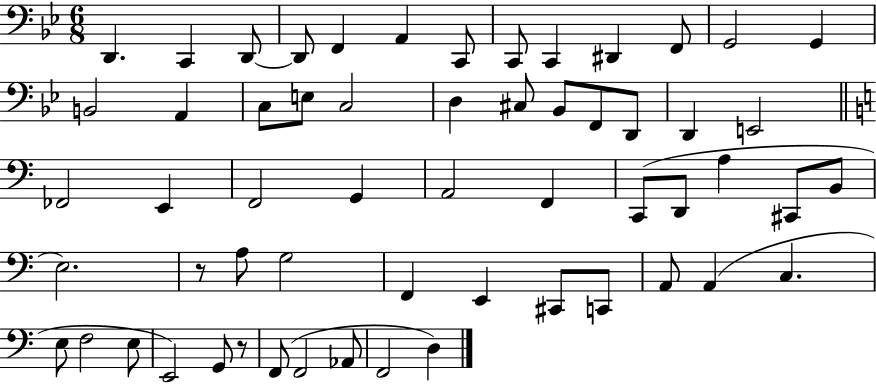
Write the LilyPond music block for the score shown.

{
  \clef bass
  \numericTimeSignature
  \time 6/8
  \key bes \major
  d,4. c,4 d,8~ | d,8 f,4 a,4 c,8 | c,8 c,4 dis,4 f,8 | g,2 g,4 | \break b,2 a,4 | c8 e8 c2 | d4 cis8 bes,8 f,8 d,8 | d,4 e,2 | \break \bar "||" \break \key c \major fes,2 e,4 | f,2 g,4 | a,2 f,4 | c,8( d,8 a4 cis,8 b,8 | \break e2.) | r8 a8 g2 | f,4 e,4 cis,8 c,8 | a,8 a,4( c4. | \break e8 f2 e8 | e,2) g,8 r8 | f,8( f,2 aes,8 | f,2 d4) | \break \bar "|."
}